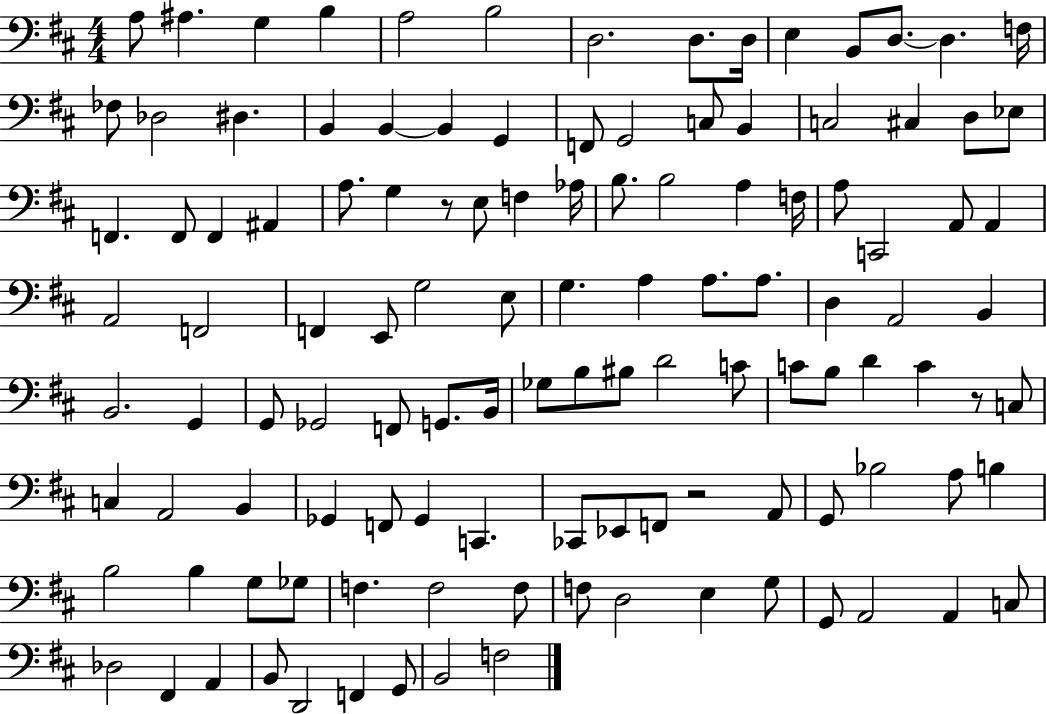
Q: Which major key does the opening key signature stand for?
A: D major